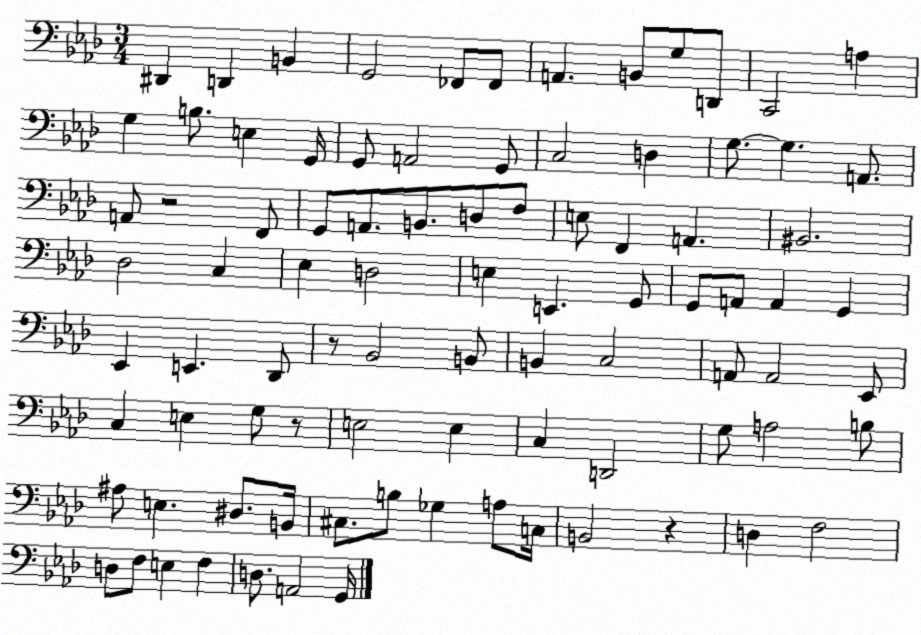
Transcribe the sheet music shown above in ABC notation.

X:1
T:
M:3/4
L:1/8
K:Ab clef=bass
^D,,2 =D,,2 =B,,2 | G,,4 _F,, _F,, | =A,,3 =B,, G, =D,, | C,,4 =A,2 |
G,2 =B,3/2 =E,2 G,,/2 | G,, =A,,4 G,, | C,4 =D,2 | G,3/2- G,3 =A,,3/2 |
=A,, z4 F,, | G,, =A,,3/2 =B,,3/2 =D, F, | =E, F,,2 =A,,3 | ^B,,6 |
D,4 C,2 | E,2 =D,4 | =E,2 =E,,3 G,, | G,, =A,, =A,,2 G,,2 |
E,,2 =E,,3 D,, | z B,,4 =B,, | =B,,2 C,4 | =A,, =A,,4 E,, |
C,2 =E,2 G, z | =E,4 =E,2 | C,2 =D,,4 | G, =A,4 =B, |
^A, =E,3 ^D,3/2 =B,,/2 | ^C,3/2 =B, _G,2 =A, =C,/2 | =B,,4 z2 | =D,2 F,4 |
=D, F, =E,2 F,2 | =D,3/2 =A,,4 G,,/2 |]